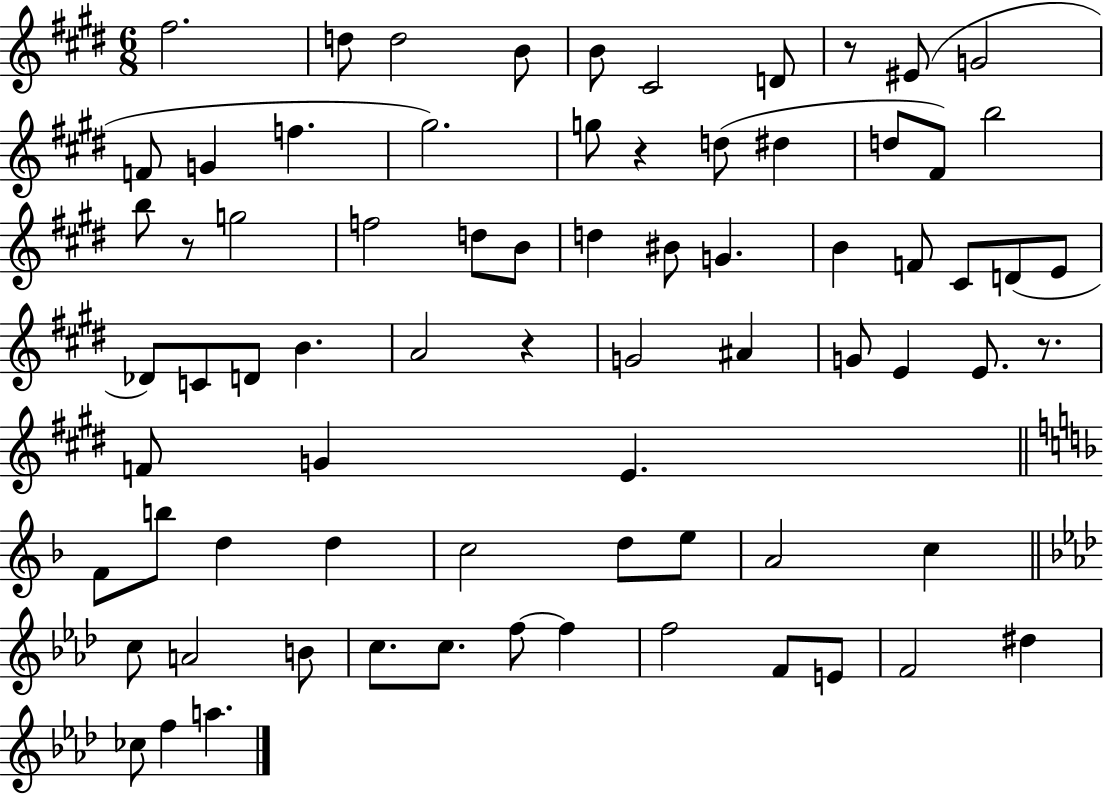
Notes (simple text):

F#5/h. D5/e D5/h B4/e B4/e C#4/h D4/e R/e E#4/e G4/h F4/e G4/q F5/q. G#5/h. G5/e R/q D5/e D#5/q D5/e F#4/e B5/h B5/e R/e G5/h F5/h D5/e B4/e D5/q B#4/e G4/q. B4/q F4/e C#4/e D4/e E4/e Db4/e C4/e D4/e B4/q. A4/h R/q G4/h A#4/q G4/e E4/q E4/e. R/e. F4/e G4/q E4/q. F4/e B5/e D5/q D5/q C5/h D5/e E5/e A4/h C5/q C5/e A4/h B4/e C5/e. C5/e. F5/e F5/q F5/h F4/e E4/e F4/h D#5/q Cb5/e F5/q A5/q.